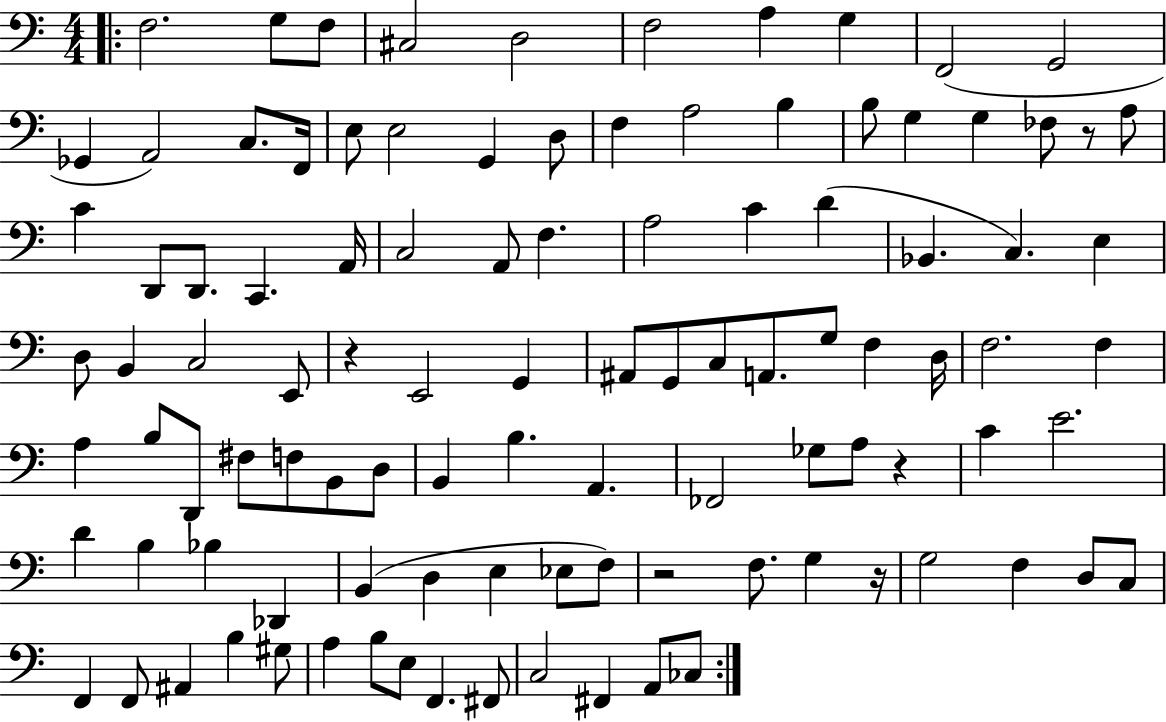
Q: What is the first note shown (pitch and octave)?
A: F3